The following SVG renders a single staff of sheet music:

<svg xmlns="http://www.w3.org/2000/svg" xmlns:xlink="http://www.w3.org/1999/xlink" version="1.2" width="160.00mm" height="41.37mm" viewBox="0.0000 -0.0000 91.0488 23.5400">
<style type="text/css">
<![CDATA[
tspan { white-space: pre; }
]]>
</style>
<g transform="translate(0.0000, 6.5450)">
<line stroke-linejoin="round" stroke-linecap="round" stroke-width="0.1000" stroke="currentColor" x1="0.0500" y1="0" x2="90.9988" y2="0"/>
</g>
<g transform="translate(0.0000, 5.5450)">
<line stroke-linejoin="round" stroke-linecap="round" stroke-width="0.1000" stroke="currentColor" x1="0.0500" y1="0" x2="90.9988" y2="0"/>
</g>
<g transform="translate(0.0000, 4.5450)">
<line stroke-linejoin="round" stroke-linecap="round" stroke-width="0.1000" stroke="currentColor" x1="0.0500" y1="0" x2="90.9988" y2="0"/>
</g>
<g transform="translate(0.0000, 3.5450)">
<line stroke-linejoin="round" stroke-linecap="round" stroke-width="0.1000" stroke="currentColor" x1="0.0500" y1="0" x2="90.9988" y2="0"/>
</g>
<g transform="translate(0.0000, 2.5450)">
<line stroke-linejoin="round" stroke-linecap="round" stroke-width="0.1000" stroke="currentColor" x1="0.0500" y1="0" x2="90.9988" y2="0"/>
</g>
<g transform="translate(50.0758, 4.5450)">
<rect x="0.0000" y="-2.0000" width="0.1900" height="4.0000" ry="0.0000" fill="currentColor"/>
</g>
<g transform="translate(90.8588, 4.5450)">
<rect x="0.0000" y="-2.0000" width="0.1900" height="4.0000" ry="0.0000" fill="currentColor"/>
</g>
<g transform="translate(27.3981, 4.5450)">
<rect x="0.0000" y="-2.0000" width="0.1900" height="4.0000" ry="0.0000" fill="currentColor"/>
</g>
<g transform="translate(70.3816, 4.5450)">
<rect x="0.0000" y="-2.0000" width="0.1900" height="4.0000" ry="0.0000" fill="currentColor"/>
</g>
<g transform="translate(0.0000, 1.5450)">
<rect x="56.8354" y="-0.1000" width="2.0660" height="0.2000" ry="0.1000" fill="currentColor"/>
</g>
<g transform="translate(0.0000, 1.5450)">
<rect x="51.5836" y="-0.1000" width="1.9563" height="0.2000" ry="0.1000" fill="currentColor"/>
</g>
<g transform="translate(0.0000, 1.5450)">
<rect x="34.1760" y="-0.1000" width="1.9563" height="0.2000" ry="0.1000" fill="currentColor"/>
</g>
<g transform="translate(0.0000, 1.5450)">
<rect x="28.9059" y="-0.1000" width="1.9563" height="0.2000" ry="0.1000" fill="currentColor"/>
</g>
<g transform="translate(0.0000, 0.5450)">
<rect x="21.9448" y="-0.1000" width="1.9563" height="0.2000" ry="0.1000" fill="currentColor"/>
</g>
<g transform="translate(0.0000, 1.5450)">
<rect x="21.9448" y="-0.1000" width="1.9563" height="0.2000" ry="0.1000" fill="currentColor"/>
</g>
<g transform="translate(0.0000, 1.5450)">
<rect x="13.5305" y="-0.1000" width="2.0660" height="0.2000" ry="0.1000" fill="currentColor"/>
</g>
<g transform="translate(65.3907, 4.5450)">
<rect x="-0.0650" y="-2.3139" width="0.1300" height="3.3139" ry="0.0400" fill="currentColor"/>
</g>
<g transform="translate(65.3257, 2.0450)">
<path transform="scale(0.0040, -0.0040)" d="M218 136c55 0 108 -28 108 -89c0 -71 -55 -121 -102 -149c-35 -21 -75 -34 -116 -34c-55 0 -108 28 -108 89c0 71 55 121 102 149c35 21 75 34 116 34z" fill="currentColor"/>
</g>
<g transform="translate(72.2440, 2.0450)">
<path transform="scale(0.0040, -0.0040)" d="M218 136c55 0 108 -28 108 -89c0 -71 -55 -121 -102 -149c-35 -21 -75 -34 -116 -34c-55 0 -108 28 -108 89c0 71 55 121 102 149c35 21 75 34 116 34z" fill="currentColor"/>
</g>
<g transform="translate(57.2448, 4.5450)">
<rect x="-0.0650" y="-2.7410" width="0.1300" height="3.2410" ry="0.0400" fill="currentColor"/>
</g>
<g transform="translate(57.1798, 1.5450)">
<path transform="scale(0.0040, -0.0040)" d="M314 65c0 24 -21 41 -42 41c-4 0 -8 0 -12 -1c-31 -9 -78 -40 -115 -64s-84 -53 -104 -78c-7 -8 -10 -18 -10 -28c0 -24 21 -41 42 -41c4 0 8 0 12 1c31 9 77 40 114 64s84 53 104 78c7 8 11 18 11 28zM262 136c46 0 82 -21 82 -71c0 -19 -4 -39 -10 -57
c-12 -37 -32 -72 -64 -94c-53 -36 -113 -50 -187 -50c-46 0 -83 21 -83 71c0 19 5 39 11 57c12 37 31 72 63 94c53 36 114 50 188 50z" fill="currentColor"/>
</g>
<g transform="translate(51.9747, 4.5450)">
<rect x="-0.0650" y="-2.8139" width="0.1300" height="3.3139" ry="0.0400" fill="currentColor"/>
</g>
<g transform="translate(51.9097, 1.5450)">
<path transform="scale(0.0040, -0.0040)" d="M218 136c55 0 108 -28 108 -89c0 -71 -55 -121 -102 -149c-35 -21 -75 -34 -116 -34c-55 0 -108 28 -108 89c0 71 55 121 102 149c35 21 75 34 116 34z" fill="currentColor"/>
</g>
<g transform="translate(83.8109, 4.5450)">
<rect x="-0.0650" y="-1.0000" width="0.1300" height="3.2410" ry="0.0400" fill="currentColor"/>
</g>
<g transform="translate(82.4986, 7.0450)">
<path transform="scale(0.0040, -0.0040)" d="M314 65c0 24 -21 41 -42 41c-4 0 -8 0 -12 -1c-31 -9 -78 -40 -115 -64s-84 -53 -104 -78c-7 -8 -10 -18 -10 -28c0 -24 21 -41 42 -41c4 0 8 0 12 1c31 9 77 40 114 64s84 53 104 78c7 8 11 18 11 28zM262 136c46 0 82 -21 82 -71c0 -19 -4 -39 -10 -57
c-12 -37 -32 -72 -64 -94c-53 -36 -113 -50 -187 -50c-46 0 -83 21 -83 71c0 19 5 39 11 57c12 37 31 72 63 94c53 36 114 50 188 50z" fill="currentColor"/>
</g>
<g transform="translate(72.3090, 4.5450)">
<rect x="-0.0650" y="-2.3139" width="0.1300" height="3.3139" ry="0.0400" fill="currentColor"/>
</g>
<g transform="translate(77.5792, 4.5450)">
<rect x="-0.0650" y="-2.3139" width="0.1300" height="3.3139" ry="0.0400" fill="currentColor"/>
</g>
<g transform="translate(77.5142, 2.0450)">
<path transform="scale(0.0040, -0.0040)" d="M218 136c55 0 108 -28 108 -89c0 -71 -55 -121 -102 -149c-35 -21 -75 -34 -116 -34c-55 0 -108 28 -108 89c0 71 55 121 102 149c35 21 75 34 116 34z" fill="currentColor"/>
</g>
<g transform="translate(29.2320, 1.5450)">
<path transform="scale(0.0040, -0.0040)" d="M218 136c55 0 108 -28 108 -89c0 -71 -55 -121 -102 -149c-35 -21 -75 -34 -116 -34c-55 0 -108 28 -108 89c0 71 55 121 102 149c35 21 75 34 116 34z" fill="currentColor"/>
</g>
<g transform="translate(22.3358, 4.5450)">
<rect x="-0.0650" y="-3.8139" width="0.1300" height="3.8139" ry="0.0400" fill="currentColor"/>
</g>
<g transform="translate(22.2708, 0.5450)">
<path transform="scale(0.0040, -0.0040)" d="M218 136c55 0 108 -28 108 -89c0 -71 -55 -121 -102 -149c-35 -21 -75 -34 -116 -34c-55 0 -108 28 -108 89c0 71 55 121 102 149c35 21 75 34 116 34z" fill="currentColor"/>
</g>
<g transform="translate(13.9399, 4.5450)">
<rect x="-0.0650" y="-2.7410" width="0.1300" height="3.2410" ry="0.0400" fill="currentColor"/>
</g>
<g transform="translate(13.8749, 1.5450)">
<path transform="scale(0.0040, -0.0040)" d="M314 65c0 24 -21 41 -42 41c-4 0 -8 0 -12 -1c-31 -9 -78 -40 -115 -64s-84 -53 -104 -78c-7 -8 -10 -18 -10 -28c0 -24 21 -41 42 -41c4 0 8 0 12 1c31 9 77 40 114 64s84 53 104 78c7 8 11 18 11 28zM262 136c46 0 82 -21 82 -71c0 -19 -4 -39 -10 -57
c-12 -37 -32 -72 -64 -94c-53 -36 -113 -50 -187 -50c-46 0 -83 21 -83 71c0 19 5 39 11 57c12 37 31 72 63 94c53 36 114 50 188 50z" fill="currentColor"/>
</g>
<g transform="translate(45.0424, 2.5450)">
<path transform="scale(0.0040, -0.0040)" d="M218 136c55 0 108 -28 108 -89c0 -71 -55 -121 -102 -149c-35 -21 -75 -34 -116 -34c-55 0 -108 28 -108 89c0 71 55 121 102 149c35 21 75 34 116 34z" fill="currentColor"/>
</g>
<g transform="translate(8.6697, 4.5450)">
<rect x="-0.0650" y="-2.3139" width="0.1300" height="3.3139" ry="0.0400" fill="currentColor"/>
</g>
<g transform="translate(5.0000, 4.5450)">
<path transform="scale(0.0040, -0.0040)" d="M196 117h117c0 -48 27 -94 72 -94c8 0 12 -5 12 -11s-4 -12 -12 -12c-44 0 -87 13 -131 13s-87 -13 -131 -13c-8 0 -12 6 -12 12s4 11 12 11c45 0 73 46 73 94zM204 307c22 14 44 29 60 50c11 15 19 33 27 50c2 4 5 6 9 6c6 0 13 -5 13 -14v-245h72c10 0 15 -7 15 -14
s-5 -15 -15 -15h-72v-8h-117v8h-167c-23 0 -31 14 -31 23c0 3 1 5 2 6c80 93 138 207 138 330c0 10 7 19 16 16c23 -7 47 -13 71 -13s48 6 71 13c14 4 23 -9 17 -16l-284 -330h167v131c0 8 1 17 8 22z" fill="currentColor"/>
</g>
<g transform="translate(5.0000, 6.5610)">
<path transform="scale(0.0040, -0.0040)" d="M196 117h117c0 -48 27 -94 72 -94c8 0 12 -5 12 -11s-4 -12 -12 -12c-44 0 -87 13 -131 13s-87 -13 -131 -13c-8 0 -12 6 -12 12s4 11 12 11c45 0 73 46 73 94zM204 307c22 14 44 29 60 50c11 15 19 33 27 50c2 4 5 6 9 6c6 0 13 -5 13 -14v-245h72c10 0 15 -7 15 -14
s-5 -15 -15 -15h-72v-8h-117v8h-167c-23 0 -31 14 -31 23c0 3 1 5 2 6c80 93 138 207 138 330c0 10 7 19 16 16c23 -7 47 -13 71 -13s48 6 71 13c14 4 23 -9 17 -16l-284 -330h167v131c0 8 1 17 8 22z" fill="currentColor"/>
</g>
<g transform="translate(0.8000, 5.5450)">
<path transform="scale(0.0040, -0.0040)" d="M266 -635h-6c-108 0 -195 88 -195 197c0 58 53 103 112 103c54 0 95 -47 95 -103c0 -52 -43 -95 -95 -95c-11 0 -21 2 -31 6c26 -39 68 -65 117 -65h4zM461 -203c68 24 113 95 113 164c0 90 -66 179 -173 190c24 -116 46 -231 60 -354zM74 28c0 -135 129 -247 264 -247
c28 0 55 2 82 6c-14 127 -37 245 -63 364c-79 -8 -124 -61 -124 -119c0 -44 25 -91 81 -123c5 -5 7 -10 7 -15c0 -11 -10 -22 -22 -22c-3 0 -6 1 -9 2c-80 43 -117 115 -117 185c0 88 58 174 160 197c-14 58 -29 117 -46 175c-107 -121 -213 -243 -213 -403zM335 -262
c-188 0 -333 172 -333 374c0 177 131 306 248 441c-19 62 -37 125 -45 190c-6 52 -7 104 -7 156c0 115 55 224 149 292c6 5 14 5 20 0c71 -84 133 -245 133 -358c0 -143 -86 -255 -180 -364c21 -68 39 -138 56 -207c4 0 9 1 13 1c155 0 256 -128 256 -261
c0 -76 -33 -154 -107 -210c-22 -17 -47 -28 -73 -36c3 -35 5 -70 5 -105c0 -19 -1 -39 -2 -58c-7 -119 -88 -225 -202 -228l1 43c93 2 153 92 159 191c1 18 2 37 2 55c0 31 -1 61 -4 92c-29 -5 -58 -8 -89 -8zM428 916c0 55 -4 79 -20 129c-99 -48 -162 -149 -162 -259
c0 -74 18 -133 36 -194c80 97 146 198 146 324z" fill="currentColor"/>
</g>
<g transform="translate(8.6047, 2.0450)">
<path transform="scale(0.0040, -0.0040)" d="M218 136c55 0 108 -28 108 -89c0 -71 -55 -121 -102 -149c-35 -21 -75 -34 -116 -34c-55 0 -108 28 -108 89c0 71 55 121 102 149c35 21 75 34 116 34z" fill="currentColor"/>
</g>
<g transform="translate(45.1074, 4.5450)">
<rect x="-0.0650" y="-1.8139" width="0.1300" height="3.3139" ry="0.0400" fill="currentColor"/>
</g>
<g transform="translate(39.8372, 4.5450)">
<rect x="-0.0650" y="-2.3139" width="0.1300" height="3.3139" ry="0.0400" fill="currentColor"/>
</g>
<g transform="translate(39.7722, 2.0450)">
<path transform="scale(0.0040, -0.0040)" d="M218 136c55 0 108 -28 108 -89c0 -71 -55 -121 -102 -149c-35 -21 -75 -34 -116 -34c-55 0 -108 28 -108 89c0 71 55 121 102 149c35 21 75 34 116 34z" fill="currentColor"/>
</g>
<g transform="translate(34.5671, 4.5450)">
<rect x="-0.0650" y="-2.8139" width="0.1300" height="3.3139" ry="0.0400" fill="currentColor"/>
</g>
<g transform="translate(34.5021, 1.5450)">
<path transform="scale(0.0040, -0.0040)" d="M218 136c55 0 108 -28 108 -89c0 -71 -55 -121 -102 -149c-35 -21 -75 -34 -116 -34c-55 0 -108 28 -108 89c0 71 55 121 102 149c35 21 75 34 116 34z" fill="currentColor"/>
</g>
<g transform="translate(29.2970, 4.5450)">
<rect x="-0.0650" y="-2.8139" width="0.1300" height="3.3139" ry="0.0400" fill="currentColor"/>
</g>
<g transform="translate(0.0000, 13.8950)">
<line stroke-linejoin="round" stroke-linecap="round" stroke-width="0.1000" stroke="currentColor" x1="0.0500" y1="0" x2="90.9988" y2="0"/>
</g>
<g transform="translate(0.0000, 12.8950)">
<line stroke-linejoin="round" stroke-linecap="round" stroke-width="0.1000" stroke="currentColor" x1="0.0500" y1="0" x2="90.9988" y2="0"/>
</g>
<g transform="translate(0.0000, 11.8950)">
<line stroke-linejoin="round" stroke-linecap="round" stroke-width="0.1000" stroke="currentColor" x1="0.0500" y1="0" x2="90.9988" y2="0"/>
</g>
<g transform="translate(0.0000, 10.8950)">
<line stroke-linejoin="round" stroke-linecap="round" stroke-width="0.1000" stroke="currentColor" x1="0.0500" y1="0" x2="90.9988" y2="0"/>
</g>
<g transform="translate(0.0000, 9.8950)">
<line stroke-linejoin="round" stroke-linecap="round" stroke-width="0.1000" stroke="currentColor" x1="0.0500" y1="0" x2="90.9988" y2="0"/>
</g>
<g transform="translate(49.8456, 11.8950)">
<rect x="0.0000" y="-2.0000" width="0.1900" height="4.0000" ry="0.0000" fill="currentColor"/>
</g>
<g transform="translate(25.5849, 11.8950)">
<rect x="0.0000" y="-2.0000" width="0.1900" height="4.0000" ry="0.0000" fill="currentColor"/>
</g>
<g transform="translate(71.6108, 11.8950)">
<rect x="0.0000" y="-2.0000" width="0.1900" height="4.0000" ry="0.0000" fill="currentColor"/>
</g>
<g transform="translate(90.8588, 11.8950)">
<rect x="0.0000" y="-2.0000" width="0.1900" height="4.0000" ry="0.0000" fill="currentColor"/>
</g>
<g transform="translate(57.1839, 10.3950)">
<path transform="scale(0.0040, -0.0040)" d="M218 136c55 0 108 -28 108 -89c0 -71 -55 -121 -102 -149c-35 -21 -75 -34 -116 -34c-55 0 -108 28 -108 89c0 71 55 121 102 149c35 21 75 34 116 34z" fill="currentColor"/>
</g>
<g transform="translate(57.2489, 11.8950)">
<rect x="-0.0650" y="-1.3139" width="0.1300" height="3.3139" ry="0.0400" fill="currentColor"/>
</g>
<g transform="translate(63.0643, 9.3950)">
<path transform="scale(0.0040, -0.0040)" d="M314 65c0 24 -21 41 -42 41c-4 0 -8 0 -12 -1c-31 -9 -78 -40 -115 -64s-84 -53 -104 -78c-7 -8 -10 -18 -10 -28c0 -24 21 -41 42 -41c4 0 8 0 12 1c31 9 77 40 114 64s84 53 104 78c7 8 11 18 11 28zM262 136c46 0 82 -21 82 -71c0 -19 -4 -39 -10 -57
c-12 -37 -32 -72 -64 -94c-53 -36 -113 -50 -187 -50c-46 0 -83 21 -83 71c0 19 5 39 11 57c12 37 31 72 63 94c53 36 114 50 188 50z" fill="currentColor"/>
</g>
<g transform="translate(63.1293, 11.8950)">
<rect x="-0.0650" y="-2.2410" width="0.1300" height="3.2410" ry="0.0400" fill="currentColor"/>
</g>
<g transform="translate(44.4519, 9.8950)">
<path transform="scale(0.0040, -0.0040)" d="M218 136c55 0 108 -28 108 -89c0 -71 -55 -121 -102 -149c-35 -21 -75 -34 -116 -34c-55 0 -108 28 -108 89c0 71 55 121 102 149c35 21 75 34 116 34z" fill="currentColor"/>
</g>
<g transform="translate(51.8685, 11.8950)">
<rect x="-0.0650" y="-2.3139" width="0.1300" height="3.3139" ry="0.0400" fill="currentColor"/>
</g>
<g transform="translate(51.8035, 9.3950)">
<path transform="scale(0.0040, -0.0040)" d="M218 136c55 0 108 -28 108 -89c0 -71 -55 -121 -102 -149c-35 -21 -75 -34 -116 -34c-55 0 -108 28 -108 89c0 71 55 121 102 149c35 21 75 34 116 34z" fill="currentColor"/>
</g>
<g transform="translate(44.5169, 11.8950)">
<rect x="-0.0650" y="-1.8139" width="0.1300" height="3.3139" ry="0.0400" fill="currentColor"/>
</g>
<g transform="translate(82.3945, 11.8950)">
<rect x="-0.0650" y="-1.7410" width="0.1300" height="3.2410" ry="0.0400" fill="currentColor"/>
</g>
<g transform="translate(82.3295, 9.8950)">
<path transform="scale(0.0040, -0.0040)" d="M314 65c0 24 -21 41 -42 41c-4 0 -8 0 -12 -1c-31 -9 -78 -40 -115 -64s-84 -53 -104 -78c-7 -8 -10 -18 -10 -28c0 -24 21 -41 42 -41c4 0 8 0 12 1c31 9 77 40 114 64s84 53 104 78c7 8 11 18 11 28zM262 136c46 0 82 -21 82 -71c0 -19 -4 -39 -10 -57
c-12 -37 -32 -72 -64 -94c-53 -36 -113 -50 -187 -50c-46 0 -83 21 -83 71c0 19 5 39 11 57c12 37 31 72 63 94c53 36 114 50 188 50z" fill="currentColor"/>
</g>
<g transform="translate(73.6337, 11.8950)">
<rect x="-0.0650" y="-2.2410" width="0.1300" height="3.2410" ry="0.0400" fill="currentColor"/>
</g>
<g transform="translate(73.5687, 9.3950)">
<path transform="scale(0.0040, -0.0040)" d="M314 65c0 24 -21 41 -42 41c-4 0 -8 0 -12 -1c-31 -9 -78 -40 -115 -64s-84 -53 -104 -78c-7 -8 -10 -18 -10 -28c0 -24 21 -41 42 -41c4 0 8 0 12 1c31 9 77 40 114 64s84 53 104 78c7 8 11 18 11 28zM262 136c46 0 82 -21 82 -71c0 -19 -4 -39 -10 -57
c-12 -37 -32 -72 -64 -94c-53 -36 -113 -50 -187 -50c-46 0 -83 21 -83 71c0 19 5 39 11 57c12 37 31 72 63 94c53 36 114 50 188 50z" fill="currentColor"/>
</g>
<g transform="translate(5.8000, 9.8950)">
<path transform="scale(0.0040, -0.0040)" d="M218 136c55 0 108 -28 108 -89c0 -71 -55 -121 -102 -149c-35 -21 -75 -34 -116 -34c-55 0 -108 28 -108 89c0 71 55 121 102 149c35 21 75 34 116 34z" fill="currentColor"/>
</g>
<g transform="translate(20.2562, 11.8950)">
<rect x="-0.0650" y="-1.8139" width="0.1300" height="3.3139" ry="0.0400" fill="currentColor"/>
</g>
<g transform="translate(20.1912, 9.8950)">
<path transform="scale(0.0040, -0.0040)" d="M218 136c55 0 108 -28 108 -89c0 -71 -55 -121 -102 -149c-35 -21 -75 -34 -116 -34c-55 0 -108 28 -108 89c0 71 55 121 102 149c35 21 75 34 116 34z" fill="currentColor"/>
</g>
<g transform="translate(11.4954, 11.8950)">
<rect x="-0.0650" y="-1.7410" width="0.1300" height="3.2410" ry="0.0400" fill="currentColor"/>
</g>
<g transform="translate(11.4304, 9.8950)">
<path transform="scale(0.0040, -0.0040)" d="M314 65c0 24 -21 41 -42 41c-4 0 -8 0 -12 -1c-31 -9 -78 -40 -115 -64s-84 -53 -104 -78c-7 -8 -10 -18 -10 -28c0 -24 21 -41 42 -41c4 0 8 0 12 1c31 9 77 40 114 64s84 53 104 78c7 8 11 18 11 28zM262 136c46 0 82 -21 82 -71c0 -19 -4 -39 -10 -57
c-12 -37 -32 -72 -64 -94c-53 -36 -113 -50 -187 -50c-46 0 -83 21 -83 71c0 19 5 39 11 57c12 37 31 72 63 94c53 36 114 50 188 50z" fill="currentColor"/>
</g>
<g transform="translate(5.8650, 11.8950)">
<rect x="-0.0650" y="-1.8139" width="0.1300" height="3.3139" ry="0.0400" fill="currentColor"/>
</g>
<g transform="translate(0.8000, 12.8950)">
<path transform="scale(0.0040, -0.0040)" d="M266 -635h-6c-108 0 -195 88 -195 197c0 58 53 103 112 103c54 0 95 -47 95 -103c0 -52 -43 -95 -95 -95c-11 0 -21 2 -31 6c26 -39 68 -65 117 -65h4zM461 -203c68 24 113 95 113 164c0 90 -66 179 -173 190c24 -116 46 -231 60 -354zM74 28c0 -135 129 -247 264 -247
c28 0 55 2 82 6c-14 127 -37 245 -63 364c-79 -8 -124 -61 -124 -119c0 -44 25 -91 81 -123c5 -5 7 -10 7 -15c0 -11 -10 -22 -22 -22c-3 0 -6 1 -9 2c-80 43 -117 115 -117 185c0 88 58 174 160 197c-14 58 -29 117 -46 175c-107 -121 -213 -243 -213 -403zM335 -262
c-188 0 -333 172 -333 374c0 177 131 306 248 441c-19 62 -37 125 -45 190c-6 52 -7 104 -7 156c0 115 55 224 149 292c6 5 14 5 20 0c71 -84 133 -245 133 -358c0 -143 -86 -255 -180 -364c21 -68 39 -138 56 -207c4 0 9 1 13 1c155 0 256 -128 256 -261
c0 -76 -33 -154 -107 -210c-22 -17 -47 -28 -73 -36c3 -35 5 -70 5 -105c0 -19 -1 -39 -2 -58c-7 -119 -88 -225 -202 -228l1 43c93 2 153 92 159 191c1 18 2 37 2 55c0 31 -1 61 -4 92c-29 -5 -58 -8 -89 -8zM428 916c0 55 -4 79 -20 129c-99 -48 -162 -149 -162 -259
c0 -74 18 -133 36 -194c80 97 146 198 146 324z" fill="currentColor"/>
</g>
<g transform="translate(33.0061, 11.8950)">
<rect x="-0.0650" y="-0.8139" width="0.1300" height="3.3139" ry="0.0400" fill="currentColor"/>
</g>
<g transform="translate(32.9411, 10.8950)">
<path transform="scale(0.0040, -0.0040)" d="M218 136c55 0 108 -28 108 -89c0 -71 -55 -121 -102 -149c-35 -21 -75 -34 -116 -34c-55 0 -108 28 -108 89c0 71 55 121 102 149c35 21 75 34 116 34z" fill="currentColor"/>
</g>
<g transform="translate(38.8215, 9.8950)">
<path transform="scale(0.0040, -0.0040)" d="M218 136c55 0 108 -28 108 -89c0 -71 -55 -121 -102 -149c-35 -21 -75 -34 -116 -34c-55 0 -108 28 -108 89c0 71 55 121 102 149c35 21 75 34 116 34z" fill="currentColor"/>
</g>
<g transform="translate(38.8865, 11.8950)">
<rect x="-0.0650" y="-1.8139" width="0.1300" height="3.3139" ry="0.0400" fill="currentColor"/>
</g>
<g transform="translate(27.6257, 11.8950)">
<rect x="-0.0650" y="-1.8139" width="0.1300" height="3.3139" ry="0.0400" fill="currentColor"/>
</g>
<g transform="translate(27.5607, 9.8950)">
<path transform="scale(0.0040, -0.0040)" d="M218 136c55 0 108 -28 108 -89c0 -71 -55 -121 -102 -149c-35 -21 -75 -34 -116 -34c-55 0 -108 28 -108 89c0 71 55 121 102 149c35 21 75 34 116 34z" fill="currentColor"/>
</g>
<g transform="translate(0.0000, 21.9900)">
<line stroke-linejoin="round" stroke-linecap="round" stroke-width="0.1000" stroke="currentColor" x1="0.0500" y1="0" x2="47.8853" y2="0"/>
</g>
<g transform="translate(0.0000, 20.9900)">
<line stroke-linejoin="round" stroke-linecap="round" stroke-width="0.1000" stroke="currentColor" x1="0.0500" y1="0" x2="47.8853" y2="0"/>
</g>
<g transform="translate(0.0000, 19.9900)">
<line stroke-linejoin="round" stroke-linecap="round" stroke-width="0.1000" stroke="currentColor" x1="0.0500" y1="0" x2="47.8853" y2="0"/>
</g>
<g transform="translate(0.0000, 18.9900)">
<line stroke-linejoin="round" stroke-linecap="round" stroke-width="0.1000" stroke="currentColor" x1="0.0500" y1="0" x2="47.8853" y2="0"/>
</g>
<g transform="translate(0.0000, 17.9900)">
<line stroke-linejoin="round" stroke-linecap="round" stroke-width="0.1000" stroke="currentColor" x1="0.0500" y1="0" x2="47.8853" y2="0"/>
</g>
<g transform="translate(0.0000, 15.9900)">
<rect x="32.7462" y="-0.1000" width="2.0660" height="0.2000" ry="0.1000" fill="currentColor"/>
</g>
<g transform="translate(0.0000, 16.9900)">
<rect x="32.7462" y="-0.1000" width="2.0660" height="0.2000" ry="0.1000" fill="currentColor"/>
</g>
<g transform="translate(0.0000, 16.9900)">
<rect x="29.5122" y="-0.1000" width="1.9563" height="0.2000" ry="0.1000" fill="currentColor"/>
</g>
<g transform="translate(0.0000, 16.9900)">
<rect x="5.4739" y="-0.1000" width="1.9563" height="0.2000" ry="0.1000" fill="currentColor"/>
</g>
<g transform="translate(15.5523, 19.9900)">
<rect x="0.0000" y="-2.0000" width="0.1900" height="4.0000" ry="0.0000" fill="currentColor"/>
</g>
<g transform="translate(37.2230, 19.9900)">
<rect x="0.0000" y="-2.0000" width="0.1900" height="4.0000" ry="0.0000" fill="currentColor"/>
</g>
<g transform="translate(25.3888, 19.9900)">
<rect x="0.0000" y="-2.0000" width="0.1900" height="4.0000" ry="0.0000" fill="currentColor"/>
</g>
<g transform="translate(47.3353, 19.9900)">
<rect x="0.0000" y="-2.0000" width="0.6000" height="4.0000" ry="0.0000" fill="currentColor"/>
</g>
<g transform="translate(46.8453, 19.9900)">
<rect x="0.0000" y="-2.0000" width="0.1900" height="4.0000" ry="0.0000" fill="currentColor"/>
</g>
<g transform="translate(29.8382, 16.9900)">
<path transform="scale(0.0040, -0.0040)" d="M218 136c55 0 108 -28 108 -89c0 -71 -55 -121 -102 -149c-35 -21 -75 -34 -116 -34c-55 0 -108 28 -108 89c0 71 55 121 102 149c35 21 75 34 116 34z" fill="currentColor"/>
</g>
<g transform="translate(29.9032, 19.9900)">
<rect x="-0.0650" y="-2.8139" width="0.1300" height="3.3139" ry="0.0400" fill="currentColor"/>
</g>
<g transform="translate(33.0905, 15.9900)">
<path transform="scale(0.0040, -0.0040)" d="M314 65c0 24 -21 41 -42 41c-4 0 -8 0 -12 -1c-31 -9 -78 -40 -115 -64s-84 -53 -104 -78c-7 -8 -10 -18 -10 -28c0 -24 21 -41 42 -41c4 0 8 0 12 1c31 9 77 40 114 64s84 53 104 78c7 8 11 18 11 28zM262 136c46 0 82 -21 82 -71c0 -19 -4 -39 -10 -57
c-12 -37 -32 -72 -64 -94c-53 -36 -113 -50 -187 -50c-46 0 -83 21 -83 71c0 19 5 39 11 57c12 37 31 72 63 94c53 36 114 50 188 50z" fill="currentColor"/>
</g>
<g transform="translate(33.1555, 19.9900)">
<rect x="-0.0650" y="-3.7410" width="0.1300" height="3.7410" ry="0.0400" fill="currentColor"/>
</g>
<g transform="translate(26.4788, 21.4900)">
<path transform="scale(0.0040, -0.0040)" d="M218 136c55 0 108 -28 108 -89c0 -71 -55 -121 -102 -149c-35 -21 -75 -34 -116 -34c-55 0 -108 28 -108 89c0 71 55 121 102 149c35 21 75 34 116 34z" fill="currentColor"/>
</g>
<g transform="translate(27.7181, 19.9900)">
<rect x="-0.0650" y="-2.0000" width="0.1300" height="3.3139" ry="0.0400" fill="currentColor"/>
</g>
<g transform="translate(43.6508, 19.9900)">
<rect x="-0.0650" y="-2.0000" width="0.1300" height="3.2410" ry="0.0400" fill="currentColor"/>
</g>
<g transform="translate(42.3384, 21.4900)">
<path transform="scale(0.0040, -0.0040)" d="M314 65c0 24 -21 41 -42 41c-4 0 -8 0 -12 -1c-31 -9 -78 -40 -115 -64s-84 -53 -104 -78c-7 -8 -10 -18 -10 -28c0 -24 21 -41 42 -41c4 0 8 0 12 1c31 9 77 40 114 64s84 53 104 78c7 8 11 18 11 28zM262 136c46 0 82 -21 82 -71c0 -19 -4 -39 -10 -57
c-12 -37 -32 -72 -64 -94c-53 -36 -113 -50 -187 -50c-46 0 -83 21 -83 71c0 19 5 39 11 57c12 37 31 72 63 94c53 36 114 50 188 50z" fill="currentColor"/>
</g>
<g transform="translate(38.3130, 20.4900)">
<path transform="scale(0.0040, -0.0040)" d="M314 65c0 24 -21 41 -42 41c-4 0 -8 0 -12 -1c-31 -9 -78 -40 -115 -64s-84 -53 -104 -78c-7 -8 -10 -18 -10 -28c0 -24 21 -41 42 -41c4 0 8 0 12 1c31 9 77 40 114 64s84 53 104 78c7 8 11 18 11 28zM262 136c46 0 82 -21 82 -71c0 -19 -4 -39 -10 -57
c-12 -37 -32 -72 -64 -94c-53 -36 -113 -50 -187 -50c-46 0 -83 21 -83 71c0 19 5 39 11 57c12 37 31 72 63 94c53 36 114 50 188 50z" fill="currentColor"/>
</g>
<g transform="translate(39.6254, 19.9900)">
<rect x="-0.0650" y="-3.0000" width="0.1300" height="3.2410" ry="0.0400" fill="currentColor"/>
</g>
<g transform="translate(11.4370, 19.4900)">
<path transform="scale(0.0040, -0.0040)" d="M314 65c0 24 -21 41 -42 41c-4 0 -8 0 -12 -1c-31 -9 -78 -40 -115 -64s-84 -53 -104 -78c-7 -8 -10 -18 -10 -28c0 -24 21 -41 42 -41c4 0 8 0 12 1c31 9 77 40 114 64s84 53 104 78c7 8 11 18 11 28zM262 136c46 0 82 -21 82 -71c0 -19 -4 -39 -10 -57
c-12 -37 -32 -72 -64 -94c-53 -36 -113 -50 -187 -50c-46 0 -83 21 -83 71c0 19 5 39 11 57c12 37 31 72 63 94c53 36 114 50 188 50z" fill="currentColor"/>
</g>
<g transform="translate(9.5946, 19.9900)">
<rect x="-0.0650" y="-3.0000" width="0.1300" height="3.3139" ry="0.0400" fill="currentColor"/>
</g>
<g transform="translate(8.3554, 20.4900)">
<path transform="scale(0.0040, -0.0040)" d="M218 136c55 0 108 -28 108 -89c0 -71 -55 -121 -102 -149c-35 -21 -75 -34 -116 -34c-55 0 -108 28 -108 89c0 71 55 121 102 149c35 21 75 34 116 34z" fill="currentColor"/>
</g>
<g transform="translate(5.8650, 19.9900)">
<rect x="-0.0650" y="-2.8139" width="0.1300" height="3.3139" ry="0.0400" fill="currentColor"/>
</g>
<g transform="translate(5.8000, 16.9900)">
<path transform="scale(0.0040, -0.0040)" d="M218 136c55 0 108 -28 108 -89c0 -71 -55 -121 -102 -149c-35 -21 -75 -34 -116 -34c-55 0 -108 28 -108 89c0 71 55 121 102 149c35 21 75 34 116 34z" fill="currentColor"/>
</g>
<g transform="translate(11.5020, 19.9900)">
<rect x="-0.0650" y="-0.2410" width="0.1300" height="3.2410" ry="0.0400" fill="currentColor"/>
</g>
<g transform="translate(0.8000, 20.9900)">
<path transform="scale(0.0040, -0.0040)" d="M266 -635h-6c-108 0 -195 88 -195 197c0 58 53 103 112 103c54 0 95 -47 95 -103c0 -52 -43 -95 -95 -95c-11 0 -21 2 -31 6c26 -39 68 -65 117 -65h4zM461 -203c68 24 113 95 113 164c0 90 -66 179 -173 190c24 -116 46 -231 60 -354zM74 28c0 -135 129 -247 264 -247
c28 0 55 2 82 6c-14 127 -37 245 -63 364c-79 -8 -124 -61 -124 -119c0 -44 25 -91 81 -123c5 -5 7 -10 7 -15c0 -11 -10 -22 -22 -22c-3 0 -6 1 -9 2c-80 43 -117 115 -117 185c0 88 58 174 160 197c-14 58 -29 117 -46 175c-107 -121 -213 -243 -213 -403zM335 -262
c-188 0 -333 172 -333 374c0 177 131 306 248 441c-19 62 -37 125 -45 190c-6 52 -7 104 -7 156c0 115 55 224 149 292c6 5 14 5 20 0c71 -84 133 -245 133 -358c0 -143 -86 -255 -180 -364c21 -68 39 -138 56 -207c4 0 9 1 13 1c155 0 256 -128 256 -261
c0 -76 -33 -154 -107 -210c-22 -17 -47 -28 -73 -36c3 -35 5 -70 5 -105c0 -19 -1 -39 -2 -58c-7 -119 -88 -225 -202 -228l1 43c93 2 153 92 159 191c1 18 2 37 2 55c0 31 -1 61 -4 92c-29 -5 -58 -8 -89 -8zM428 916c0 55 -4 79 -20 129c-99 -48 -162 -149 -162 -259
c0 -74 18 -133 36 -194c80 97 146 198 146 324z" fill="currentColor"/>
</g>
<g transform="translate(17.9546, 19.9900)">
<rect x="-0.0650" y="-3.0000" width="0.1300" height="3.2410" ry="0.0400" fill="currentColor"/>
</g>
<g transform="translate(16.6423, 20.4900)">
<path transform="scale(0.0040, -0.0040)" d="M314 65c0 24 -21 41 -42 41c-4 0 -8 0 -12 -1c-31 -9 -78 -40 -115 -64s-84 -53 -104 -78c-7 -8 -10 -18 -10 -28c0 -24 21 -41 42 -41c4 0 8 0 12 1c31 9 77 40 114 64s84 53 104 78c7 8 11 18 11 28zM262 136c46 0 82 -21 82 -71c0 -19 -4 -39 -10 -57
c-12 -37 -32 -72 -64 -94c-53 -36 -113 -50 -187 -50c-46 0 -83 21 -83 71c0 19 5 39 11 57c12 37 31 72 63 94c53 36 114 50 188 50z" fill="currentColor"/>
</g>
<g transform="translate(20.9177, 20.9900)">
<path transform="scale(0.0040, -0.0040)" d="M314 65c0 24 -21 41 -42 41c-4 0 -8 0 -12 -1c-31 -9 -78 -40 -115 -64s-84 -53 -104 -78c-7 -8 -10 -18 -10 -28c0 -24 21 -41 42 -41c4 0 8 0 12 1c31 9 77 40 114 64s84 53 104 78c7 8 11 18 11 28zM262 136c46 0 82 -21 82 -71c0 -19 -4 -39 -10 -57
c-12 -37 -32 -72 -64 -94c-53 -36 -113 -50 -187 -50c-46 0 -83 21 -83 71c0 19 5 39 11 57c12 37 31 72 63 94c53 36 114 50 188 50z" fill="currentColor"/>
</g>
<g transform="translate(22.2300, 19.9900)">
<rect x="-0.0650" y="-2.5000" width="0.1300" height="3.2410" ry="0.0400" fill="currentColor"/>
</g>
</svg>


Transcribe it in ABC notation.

X:1
T:
M:4/4
L:1/8
K:C
g2 a4 c'2 | a2 a2 g2 f2 | a2 a4 g2 | g2 g2 D4 |
f2 f4 f2 | f2 d2 f2 f2 | g2 e2 g4 | g4 f4 |
a2 A2 c4 | A4 G4 | F2 a2 c'4 | A4 F4 |]